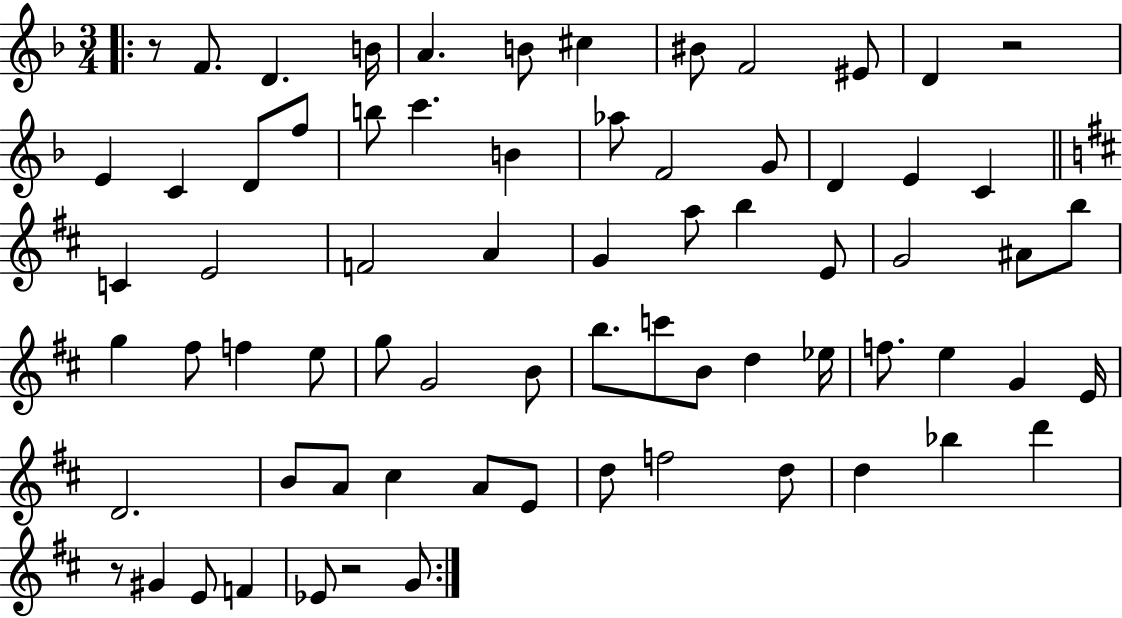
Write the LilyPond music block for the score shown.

{
  \clef treble
  \numericTimeSignature
  \time 3/4
  \key f \major
  \repeat volta 2 { \bar ".|:" r8 f'8. d'4. b'16 | a'4. b'8 cis''4 | bis'8 f'2 eis'8 | d'4 r2 | \break e'4 c'4 d'8 f''8 | b''8 c'''4. b'4 | aes''8 f'2 g'8 | d'4 e'4 c'4 | \break \bar "||" \break \key d \major c'4 e'2 | f'2 a'4 | g'4 a''8 b''4 e'8 | g'2 ais'8 b''8 | \break g''4 fis''8 f''4 e''8 | g''8 g'2 b'8 | b''8. c'''8 b'8 d''4 ees''16 | f''8. e''4 g'4 e'16 | \break d'2. | b'8 a'8 cis''4 a'8 e'8 | d''8 f''2 d''8 | d''4 bes''4 d'''4 | \break r8 gis'4 e'8 f'4 | ees'8 r2 g'8 | }
}